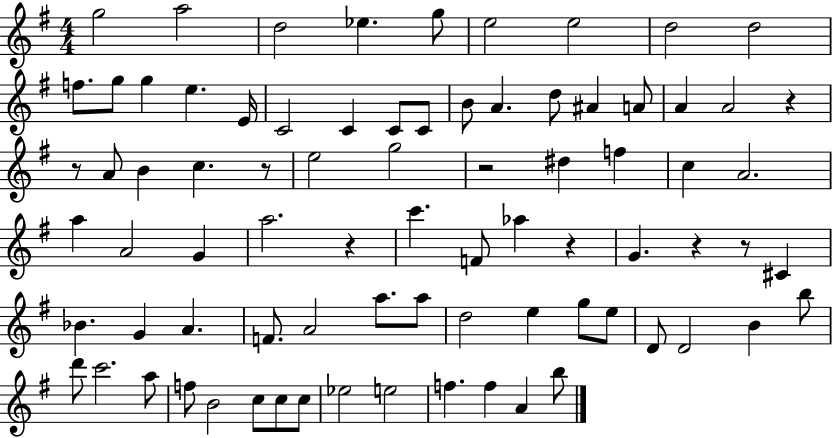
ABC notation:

X:1
T:
M:4/4
L:1/8
K:G
g4 a4 | d4 _e3 g | e4 e4 | d4 d4 |
=f3/2 g g2 e3 E/2 | C4 C2 C C | B A3 d ^A2 =A | A2 A4 z2 |
z A B2 c3 z | e4 g4 | z4 ^d2 =f2 | c2 A6 |
a2 A4 G2 | a6 z2 | c'3 =F _a2 z2 | G3 z2 z ^C2 |
_B3 G2 A3 | =F3/2 A4 a3/2 a | d4 e2 g e | D D4 B2 b |
d' c'6 a | =f B4 c c c | _e4 =e4 | =f3 =f2 A2 b |]